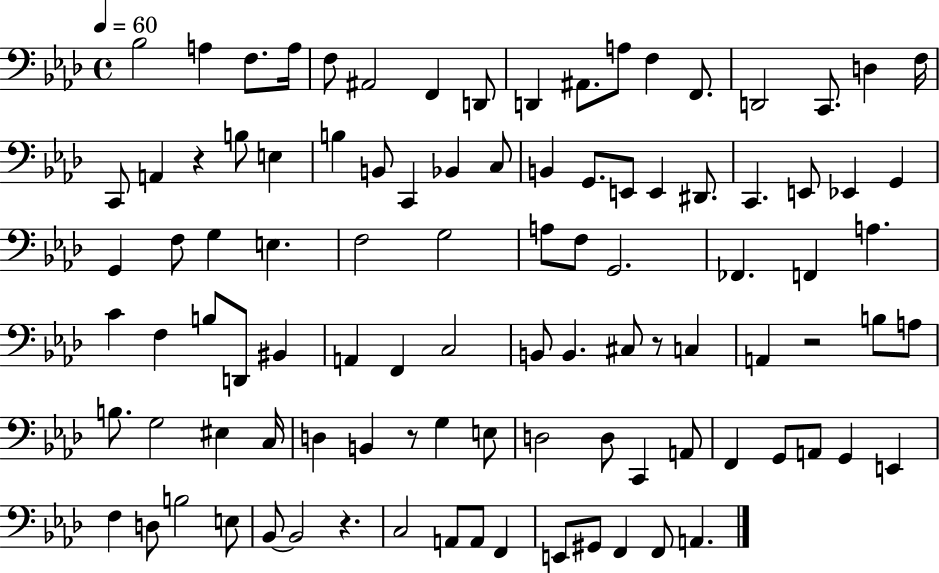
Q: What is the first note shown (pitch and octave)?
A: Bb3